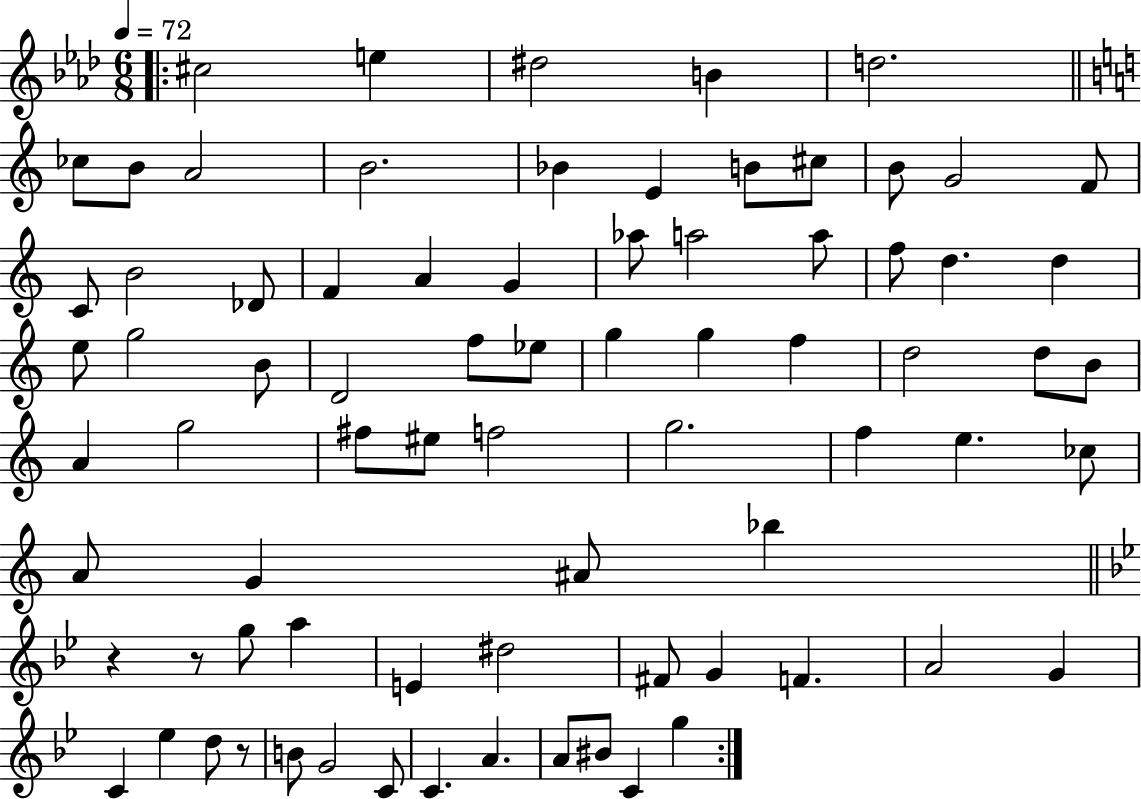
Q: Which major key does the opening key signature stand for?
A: Ab major